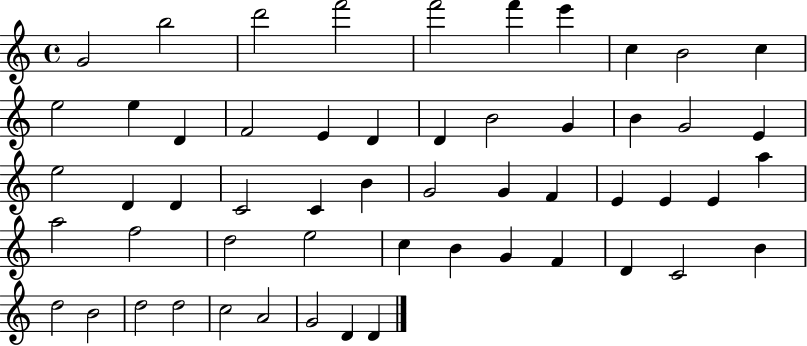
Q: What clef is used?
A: treble